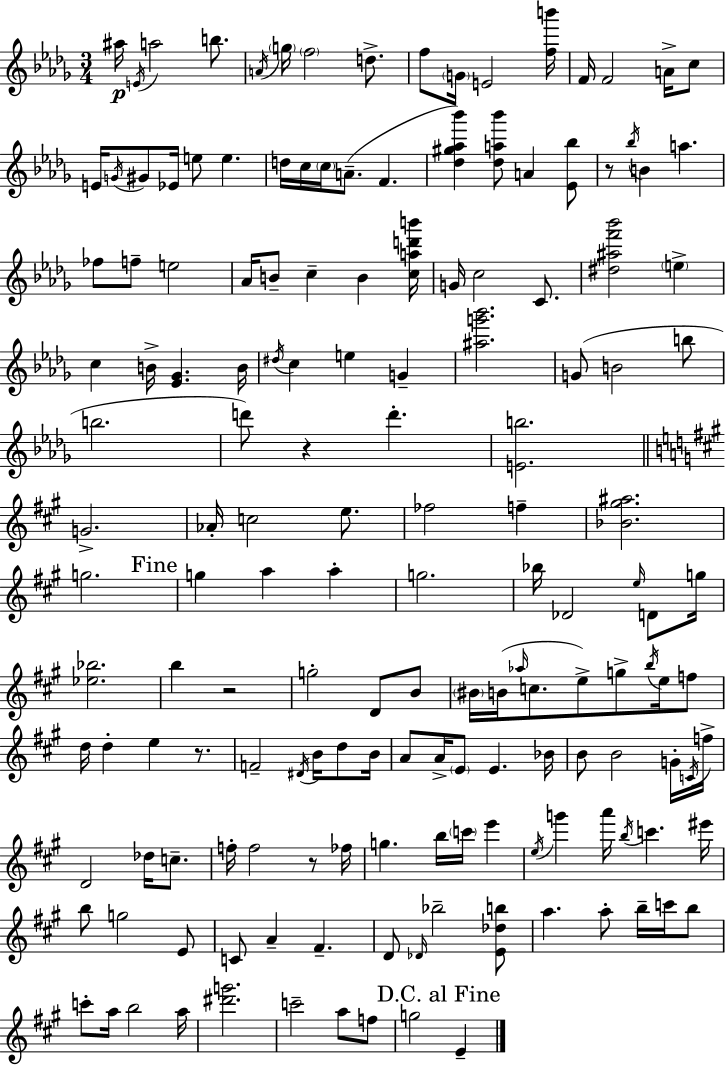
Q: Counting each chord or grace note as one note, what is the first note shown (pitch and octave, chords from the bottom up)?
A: A#5